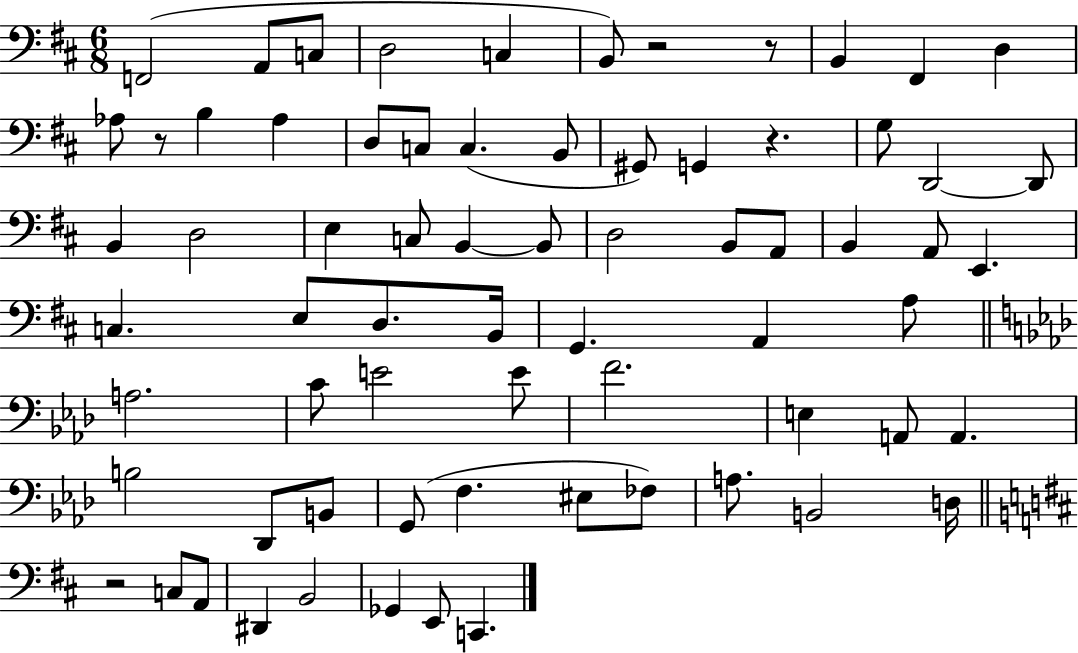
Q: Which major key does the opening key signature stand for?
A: D major